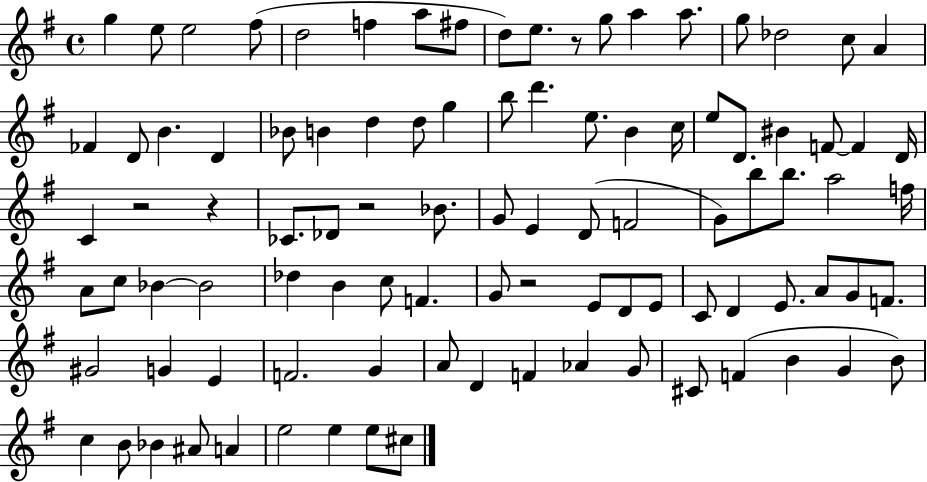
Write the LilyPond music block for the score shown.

{
  \clef treble
  \time 4/4
  \defaultTimeSignature
  \key g \major
  g''4 e''8 e''2 fis''8( | d''2 f''4 a''8 fis''8 | d''8) e''8. r8 g''8 a''4 a''8. | g''8 des''2 c''8 a'4 | \break fes'4 d'8 b'4. d'4 | bes'8 b'4 d''4 d''8 g''4 | b''8 d'''4. e''8. b'4 c''16 | e''8 d'8. bis'4 f'8~ f'4 d'16 | \break c'4 r2 r4 | ces'8. des'8 r2 bes'8. | g'8 e'4 d'8( f'2 | g'8) b''8 b''8. a''2 f''16 | \break a'8 c''8 bes'4~ bes'2 | des''4 b'4 c''8 f'4. | g'8 r2 e'8 d'8 e'8 | c'8 d'4 e'8. a'8 g'8 f'8. | \break gis'2 g'4 e'4 | f'2. g'4 | a'8 d'4 f'4 aes'4 g'8 | cis'8 f'4( b'4 g'4 b'8) | \break c''4 b'8 bes'4 ais'8 a'4 | e''2 e''4 e''8 cis''8 | \bar "|."
}